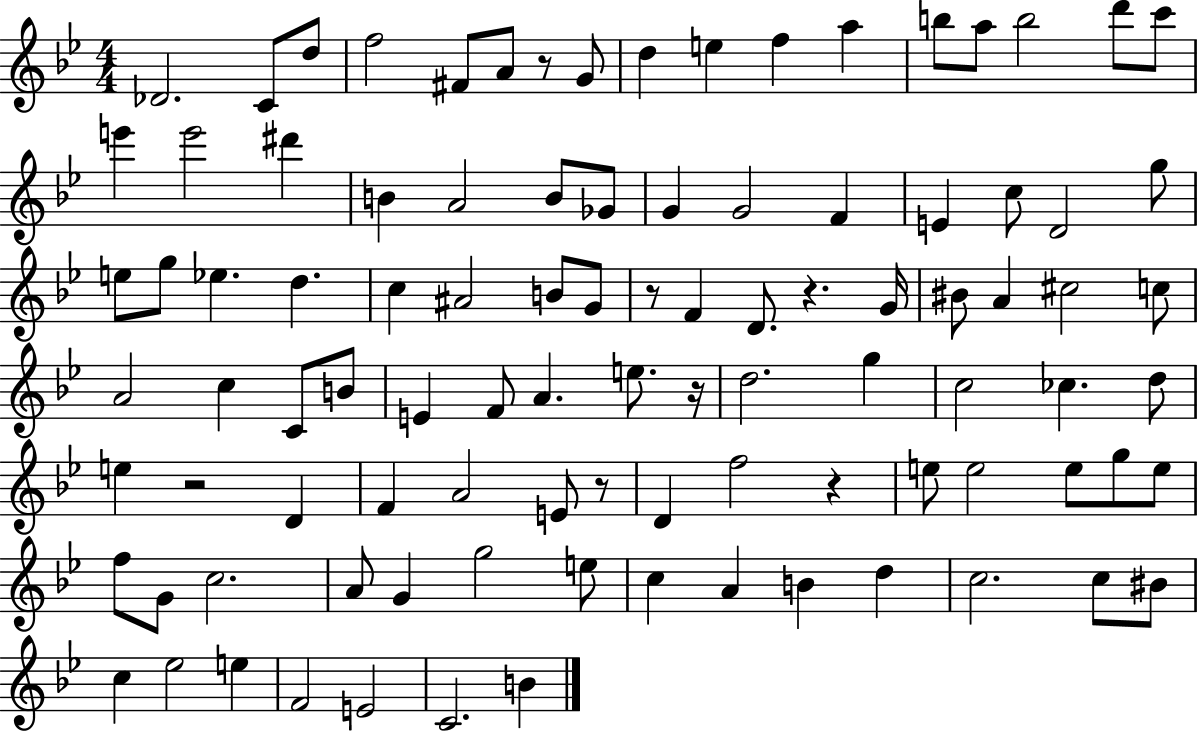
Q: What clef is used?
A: treble